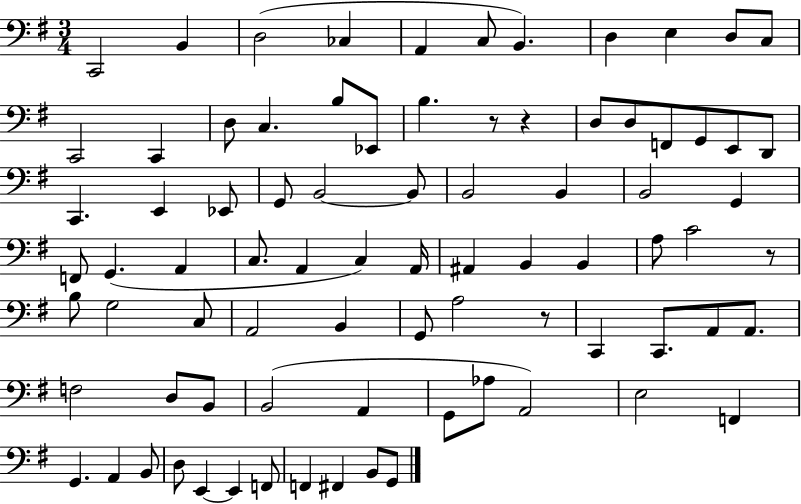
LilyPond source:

{
  \clef bass
  \numericTimeSignature
  \time 3/4
  \key g \major
  c,2 b,4 | d2( ces4 | a,4 c8 b,4.) | d4 e4 d8 c8 | \break c,2 c,4 | d8 c4. b8 ees,8 | b4. r8 r4 | d8 d8 f,8 g,8 e,8 d,8 | \break c,4. e,4 ees,8 | g,8 b,2~ b,8 | b,2 b,4 | b,2 g,4 | \break f,8 g,4.( a,4 | c8. a,4 c4) a,16 | ais,4 b,4 b,4 | a8 c'2 r8 | \break b8 g2 c8 | a,2 b,4 | g,8 a2 r8 | c,4 c,8. a,8 a,8. | \break f2 d8 b,8 | b,2( a,4 | g,8 aes8 a,2) | e2 f,4 | \break g,4. a,4 b,8 | d8 e,4~ e,4 f,8 | f,4 fis,4 b,8 g,8 | \bar "|."
}